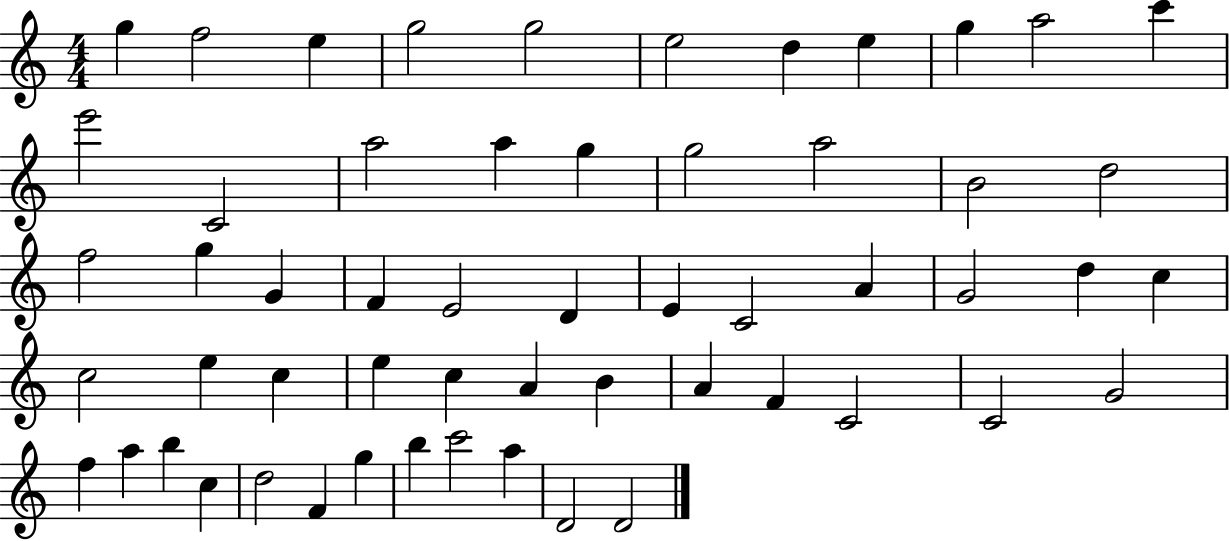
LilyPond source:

{
  \clef treble
  \numericTimeSignature
  \time 4/4
  \key c \major
  g''4 f''2 e''4 | g''2 g''2 | e''2 d''4 e''4 | g''4 a''2 c'''4 | \break e'''2 c'2 | a''2 a''4 g''4 | g''2 a''2 | b'2 d''2 | \break f''2 g''4 g'4 | f'4 e'2 d'4 | e'4 c'2 a'4 | g'2 d''4 c''4 | \break c''2 e''4 c''4 | e''4 c''4 a'4 b'4 | a'4 f'4 c'2 | c'2 g'2 | \break f''4 a''4 b''4 c''4 | d''2 f'4 g''4 | b''4 c'''2 a''4 | d'2 d'2 | \break \bar "|."
}